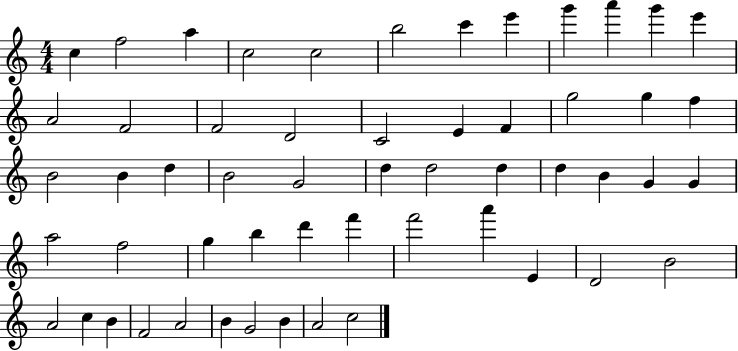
X:1
T:
M:4/4
L:1/8
K:C
c2 f4 a2 | c4 c4 | b4 c'2 e'2 | g'2 a'2 g'2 e'2 |
A4 F4 | F4 D4 | C4 E2 F2 | g4 g2 f2 |
B4 B2 d2 | B4 G4 | d2 d4 d2 | d2 B2 G2 G2 |
a4 f4 | g2 b2 d'2 f'2 | f'4 a'2 E2 | D4 B4 |
A4 c2 B2 | F4 A4 | B2 G4 B2 | A4 c4 |]